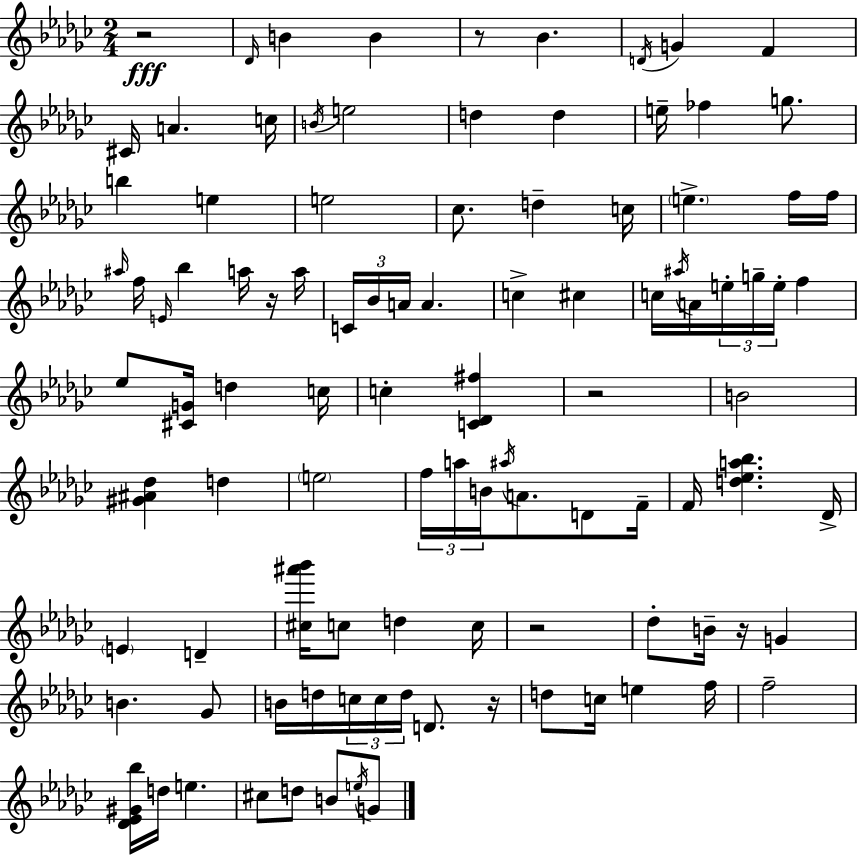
{
  \clef treble
  \numericTimeSignature
  \time 2/4
  \key ees \minor
  r2\fff | \grace { des'16 } b'4 b'4 | r8 bes'4. | \acciaccatura { d'16 } g'4 f'4 | \break cis'16 a'4. c''16 | \acciaccatura { b'16 } e''2 | d''4 d''4 | e''16-- fes''4 g''8. | \break b''4 e''4 | e''2 | ces''8. d''4-- c''16 | \parenthesize e''4.-> f''16 f''16 | \break \grace { ais''16 } f''16 \grace { e'16 } bes''4 a''16 r16 a''16 | \tuplet 3/2 { c'16 bes'16 a'16 } a'4. | c''4-> cis''4 | c''16 \acciaccatura { ais''16 } a'16 \tuplet 3/2 { e''16-. g''16-- e''16-. } f''4 | \break ees''8 <cis' g'>16 d''4 c''16 | c''4-. <c' des' fis''>4 | r2 | b'2 | \break <gis' ais' des''>4 d''4 | \parenthesize e''2 | \tuplet 3/2 { f''16 a''16 b'16 } \acciaccatura { ais''16 } a'8. d'8 f'16-- | f'16 <d'' ees'' a'' bes''>4. des'16-> | \break \parenthesize e'4 d'4-- | <cis'' ais''' bes'''>16 c''8 d''4 c''16 | r2 | des''8-. b'16-- r16 g'4 | \break b'4. ges'8 | b'16 d''16 \tuplet 3/2 { c''16 c''16 d''16 } d'8. r16 | d''8 c''16 e''4 f''16 | f''2-- | \break <des' ees' gis' bes''>16 d''16 e''4. | cis''8 d''8 b'8 \acciaccatura { e''16 } g'8 | \bar "|."
}